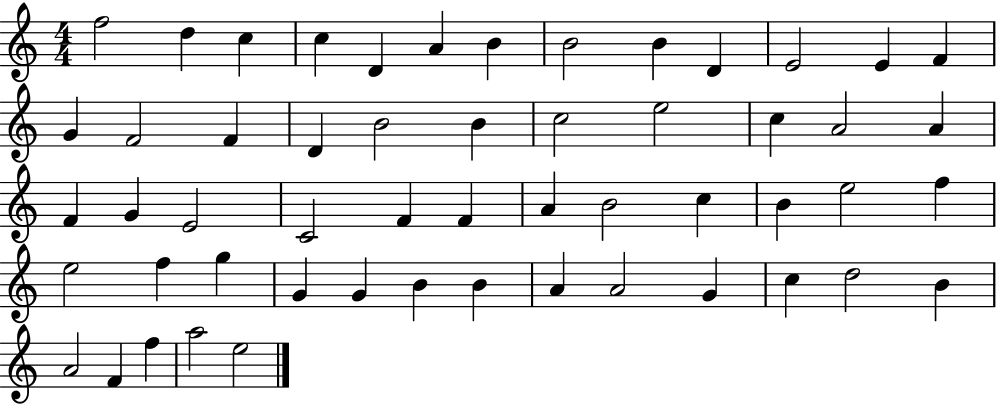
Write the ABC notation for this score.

X:1
T:
M:4/4
L:1/8
K:C
f4 d2 c2 | c2 D2 A2 B2 | B4 B2 D2 | E4 E2 F2 |
G2 F4 F2 | D2 B4 B2 | c4 e4 | c2 A4 A2 |
F2 G2 E4 | C4 F2 F2 | A2 B4 c2 | B2 e4 f2 |
e4 f2 g2 | G2 G2 B2 B2 | A2 A4 G2 | c2 d4 B2 |
A4 F2 f2 | a4 e4 |]